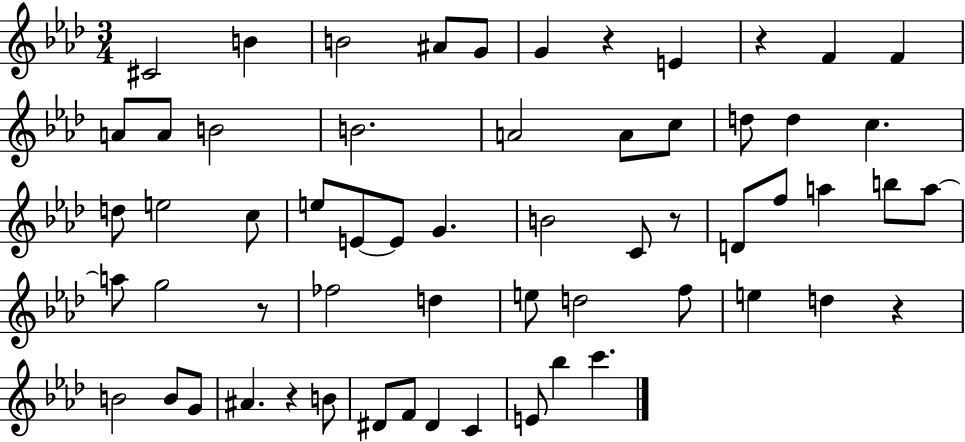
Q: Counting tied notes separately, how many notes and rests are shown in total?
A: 60